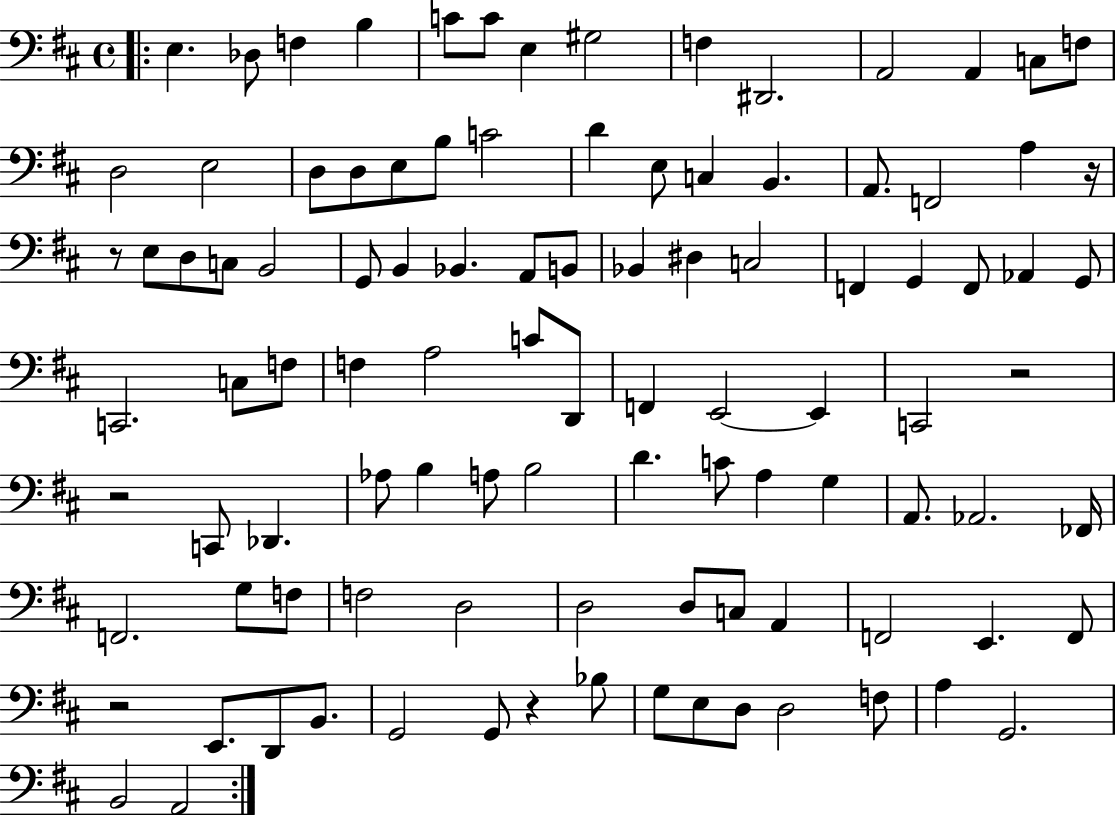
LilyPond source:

{
  \clef bass
  \time 4/4
  \defaultTimeSignature
  \key d \major
  \repeat volta 2 { \bar ".|:" e4. des8 f4 b4 | c'8 c'8 e4 gis2 | f4 dis,2. | a,2 a,4 c8 f8 | \break d2 e2 | d8 d8 e8 b8 c'2 | d'4 e8 c4 b,4. | a,8. f,2 a4 r16 | \break r8 e8 d8 c8 b,2 | g,8 b,4 bes,4. a,8 b,8 | bes,4 dis4 c2 | f,4 g,4 f,8 aes,4 g,8 | \break c,2. c8 f8 | f4 a2 c'8 d,8 | f,4 e,2~ e,4 | c,2 r2 | \break r2 c,8 des,4. | aes8 b4 a8 b2 | d'4. c'8 a4 g4 | a,8. aes,2. fes,16 | \break f,2. g8 f8 | f2 d2 | d2 d8 c8 a,4 | f,2 e,4. f,8 | \break r2 e,8. d,8 b,8. | g,2 g,8 r4 bes8 | g8 e8 d8 d2 f8 | a4 g,2. | \break b,2 a,2 | }
}